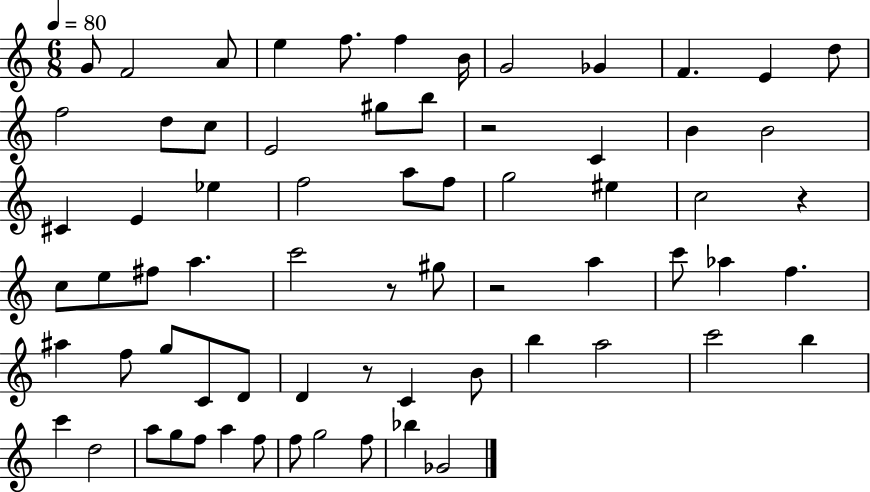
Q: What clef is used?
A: treble